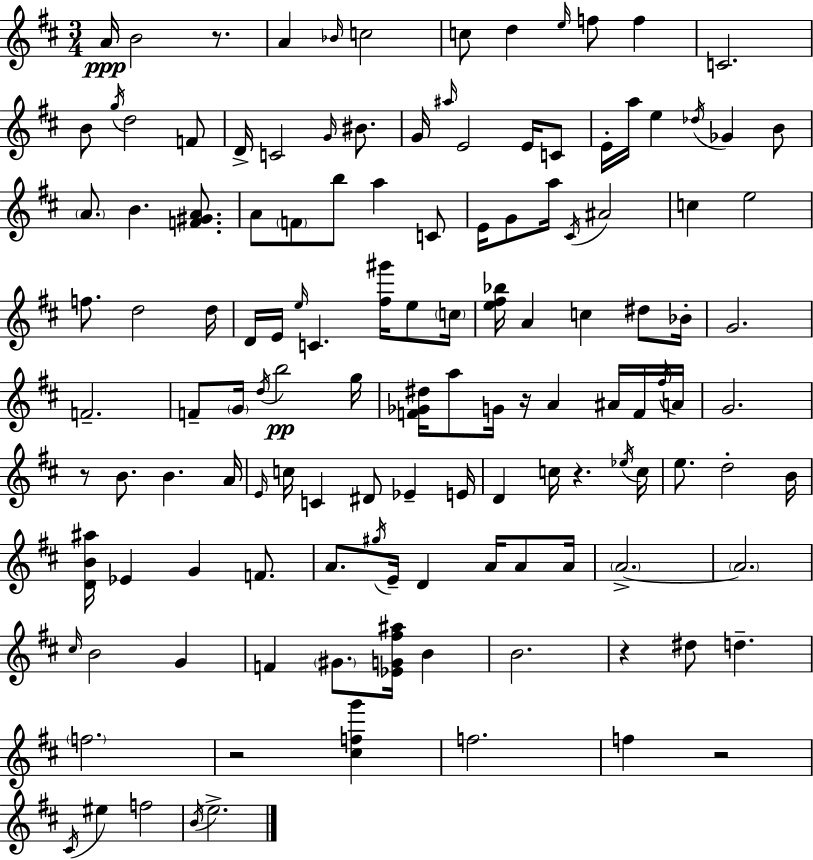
A4/s B4/h R/e. A4/q {Bb4/s} C5/h C5/e D5/q {E5/s} F5/e F5/q C4/h. B4/e {G5/s} D5/h F4/e D4/s C4/h {G4/s} B#4/e. G4/s {A#5/s} E4/h E4/s C4/e E4/s A5/s E5/q {Db5/s} Gb4/q B4/e A4/e. B4/q. [F4,G#4,A4]/e. A4/e F4/e B5/e A5/q C4/e E4/s G4/e A5/s {C#4/s} A#4/h C5/q E5/h F5/e. D5/h D5/s D4/s E4/s {E5/s} C4/q. [F#5,G#6]/s E5/e C5/s [E5,F#5,Bb5]/s A4/q C5/q D#5/e Bb4/s G4/h. F4/h. F4/e G4/s {D5/s} B5/h G5/s [F4,Gb4,D#5]/s A5/e G4/s R/s A4/q A#4/s F4/s {F#5/s} A4/s G4/h. R/e B4/e. B4/q. A4/s {E4/s} C5/s C4/q D#4/e Eb4/q E4/s D4/q C5/s R/q. {Eb5/s} C5/s E5/e. D5/h B4/s [D4,B4,A#5]/s Eb4/q G4/q F4/e. A4/e. {G#5/s} E4/s D4/q A4/s A4/e A4/s A4/h. A4/h. {C#5/s} B4/h G4/q F4/q G#4/e. [Eb4,G4,F#5,A#5]/s B4/q B4/h. R/q D#5/e D5/q. F5/h. R/h [C#5,F5,G6]/q F5/h. F5/q R/h {C#4/s} E#5/q F5/h {B4/s} E5/h.